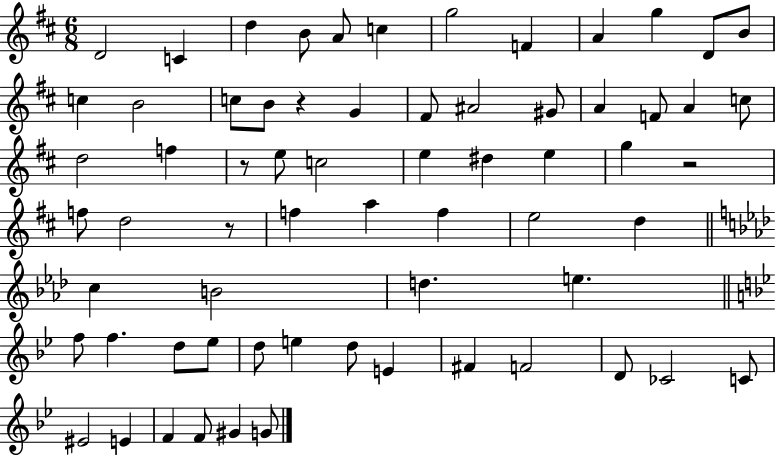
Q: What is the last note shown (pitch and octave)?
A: G4